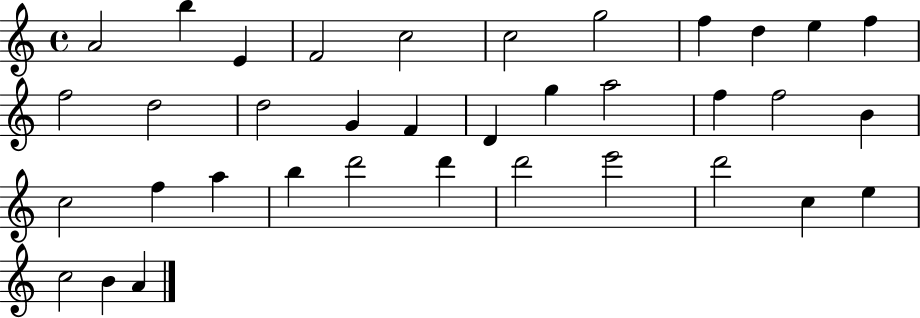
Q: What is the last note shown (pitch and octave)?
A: A4